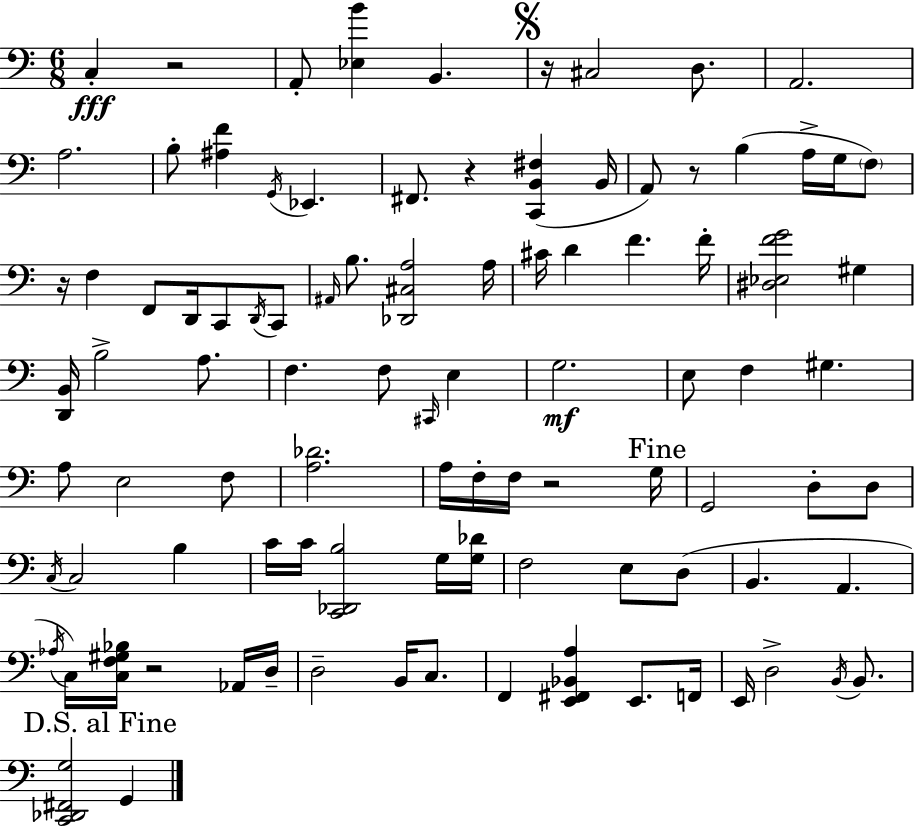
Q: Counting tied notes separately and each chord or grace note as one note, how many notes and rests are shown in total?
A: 96